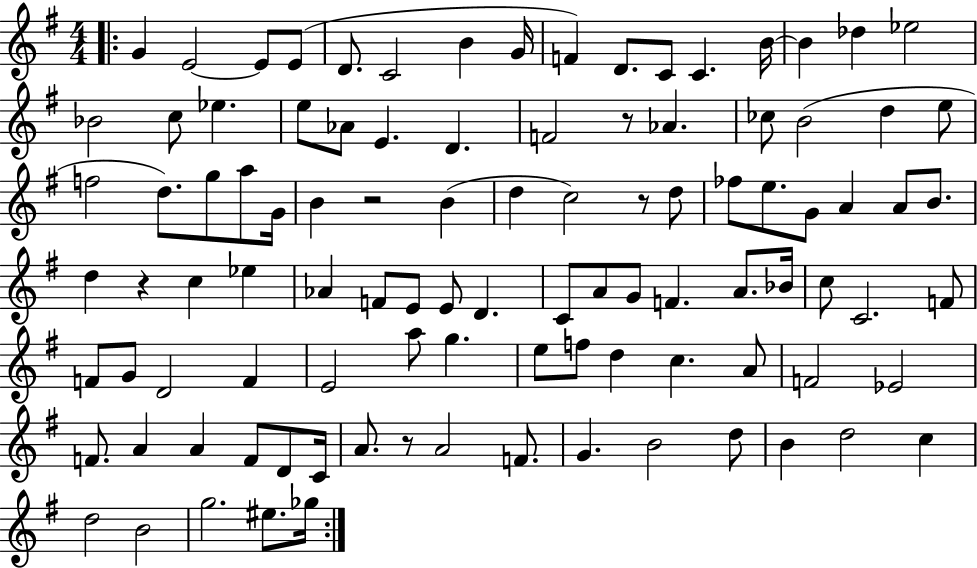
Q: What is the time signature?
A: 4/4